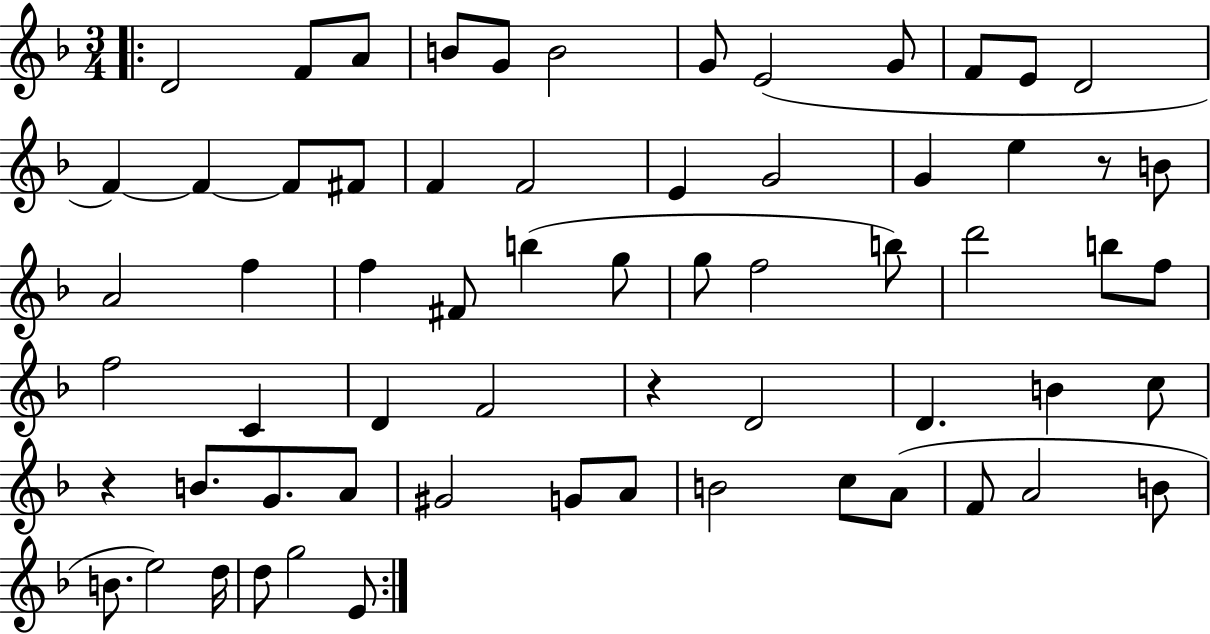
X:1
T:
M:3/4
L:1/8
K:F
|: D4 F A | =B G =B4 | G (E4 G | F E D4 |
F2-) F2- F ^F | F2 F4 | E2 G4 | G2 e2 z =B |
A4 f2 | f2 ^F (=b2 g | g f4 =b) | d'4 =b f |
f4 C2 | D2 F4 | z2 D4 | D3 =B2 c |
z2 =B3/2 G3/2 A | ^G4 =G A | =B4 c (A | F A4 =B |
=B3/2 e4) d/2 | d g4 E :|